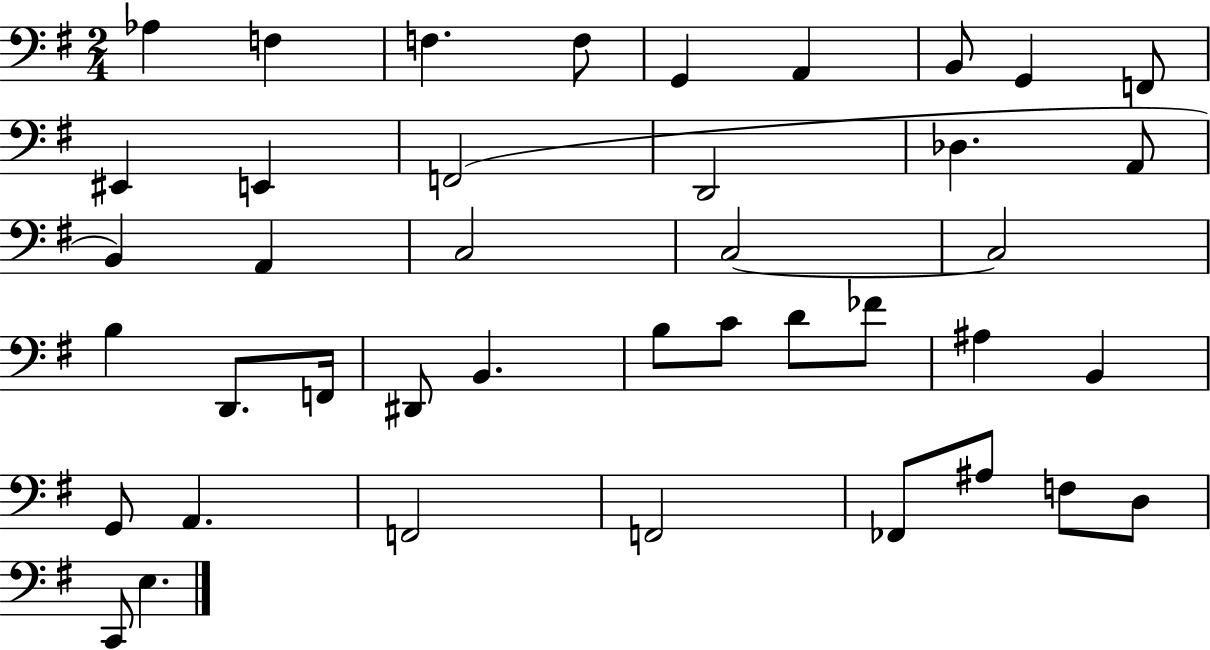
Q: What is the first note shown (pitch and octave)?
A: Ab3